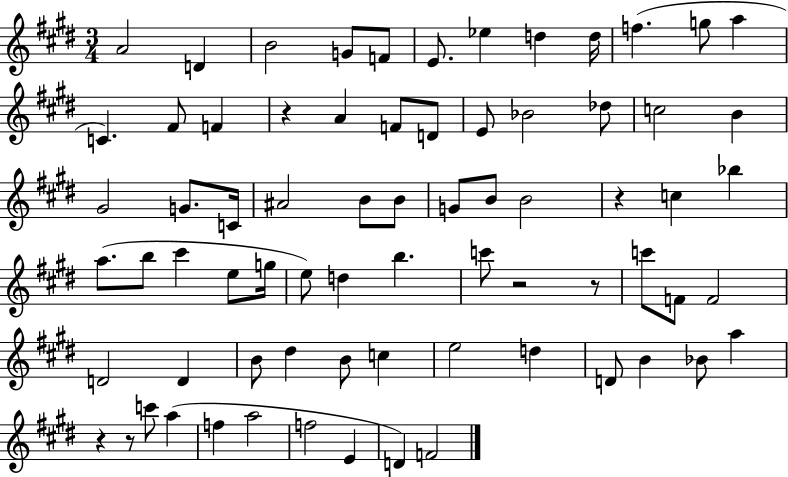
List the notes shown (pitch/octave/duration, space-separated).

A4/h D4/q B4/h G4/e F4/e E4/e. Eb5/q D5/q D5/s F5/q. G5/e A5/q C4/q. F#4/e F4/q R/q A4/q F4/e D4/e E4/e Bb4/h Db5/e C5/h B4/q G#4/h G4/e. C4/s A#4/h B4/e B4/e G4/e B4/e B4/h R/q C5/q Bb5/q A5/e. B5/e C#6/q E5/e G5/s E5/e D5/q B5/q. C6/e R/h R/e C6/e F4/e F4/h D4/h D4/q B4/e D#5/q B4/e C5/q E5/h D5/q D4/e B4/q Bb4/e A5/q R/q R/e C6/e A5/q F5/q A5/h F5/h E4/q D4/q F4/h